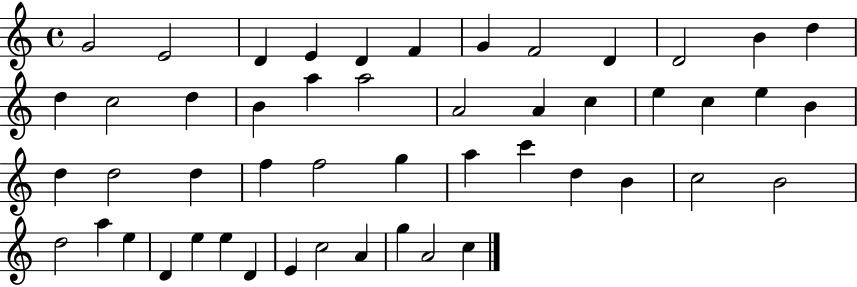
{
  \clef treble
  \time 4/4
  \defaultTimeSignature
  \key c \major
  g'2 e'2 | d'4 e'4 d'4 f'4 | g'4 f'2 d'4 | d'2 b'4 d''4 | \break d''4 c''2 d''4 | b'4 a''4 a''2 | a'2 a'4 c''4 | e''4 c''4 e''4 b'4 | \break d''4 d''2 d''4 | f''4 f''2 g''4 | a''4 c'''4 d''4 b'4 | c''2 b'2 | \break d''2 a''4 e''4 | d'4 e''4 e''4 d'4 | e'4 c''2 a'4 | g''4 a'2 c''4 | \break \bar "|."
}